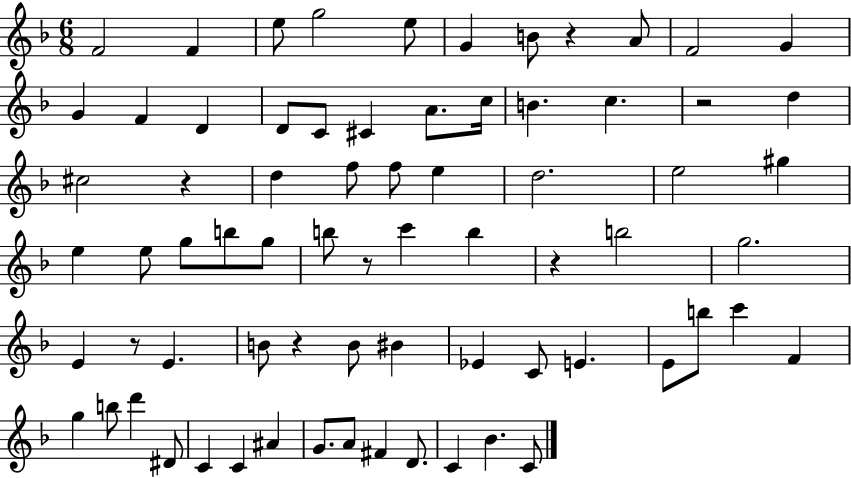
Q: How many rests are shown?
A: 7